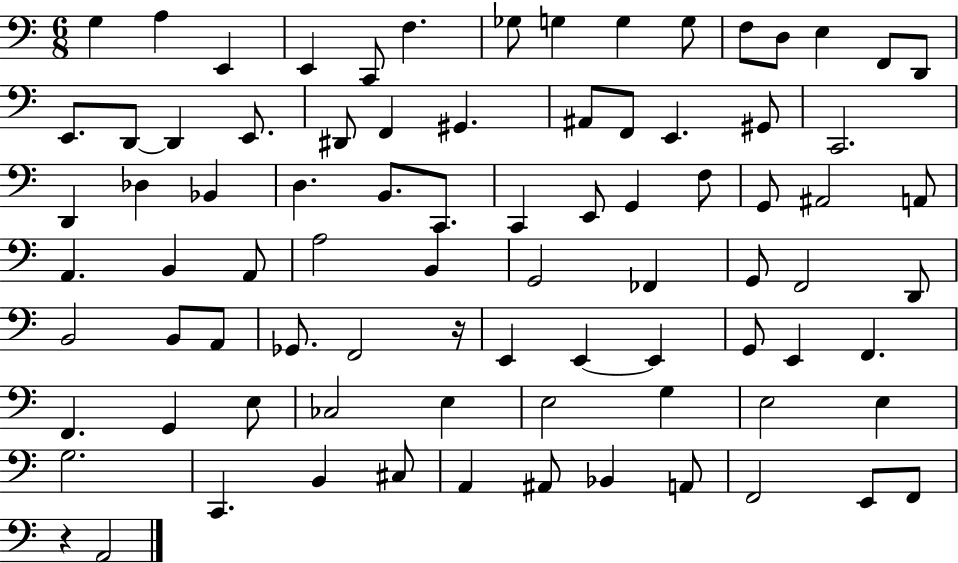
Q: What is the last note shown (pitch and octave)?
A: A2